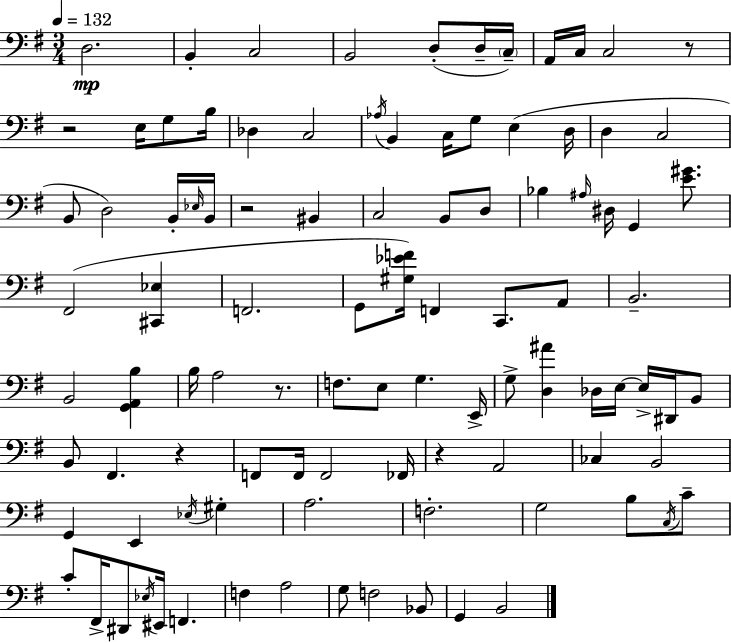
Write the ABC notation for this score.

X:1
T:
M:3/4
L:1/8
Q:1/4=132
K:G clef=bass
!mp!D,6 | .B,,2 C,4 | B,,4 (.D, !tenuto!D,/2 !tenuto!C,/2) | A,,/2 C,/2 C,4 z |
z4 E,/2 G, B,/2 | _D,2 C,4 | {/_A,/2} B,,2 C,/2 G, (E,2 D,/2 | D,2 C,4 |
B,, D,4) .B,,/2 {_E,/2} B,,/2 | z4 ^B,,2 | C,4 B,, D, | _B,2 {^A,/2} ^D,/2 G,,2 [E^G]3/2 |
(F,,4 [^C,,_E,]2 | =F,,6 | G,, [^G,_E=F]/2) =F,,2 C,,3/2 A,, | !tenuto!B,,6 |
B,,4 [G,,A,,B,]2 | B,/2 A,4 z3/2 | =F,3/2 E, G,3 !accent!E,,/2 | !accent!G, [D,^A]2 _D,/2 E,/2- !accent!E,/2 ^D,,/2 B,, |
B,, F,,3 z2 | =F,, =F,,/2 =F,,4 _F,,/2 | z2 A,,4 | _C,2 B,,4 |
G,,2 E,,2 {/_E,/2} .^G,2 | A,6 | .=F,6 | G,4 B, {/C,/2} !tenuto!C |
.C !accent!F,,/2 ^D,, {/_E,/2} ^E,,/2 =F,,3 | =F,2 A,4 | G, =F,4 _B,, | G,,2 B,,4 |]